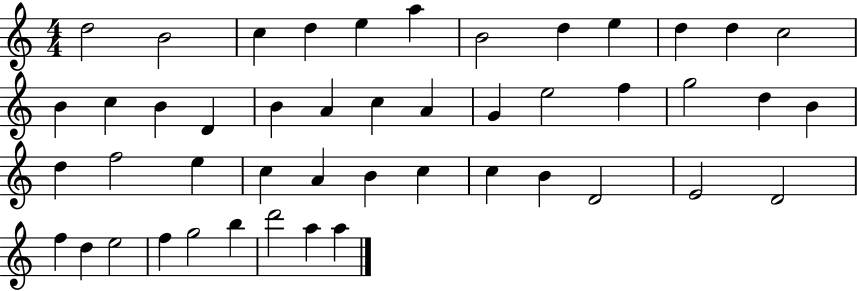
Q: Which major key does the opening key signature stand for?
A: C major